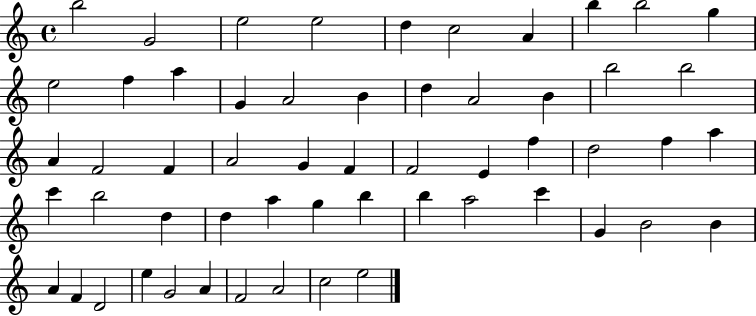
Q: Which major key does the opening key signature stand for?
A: C major